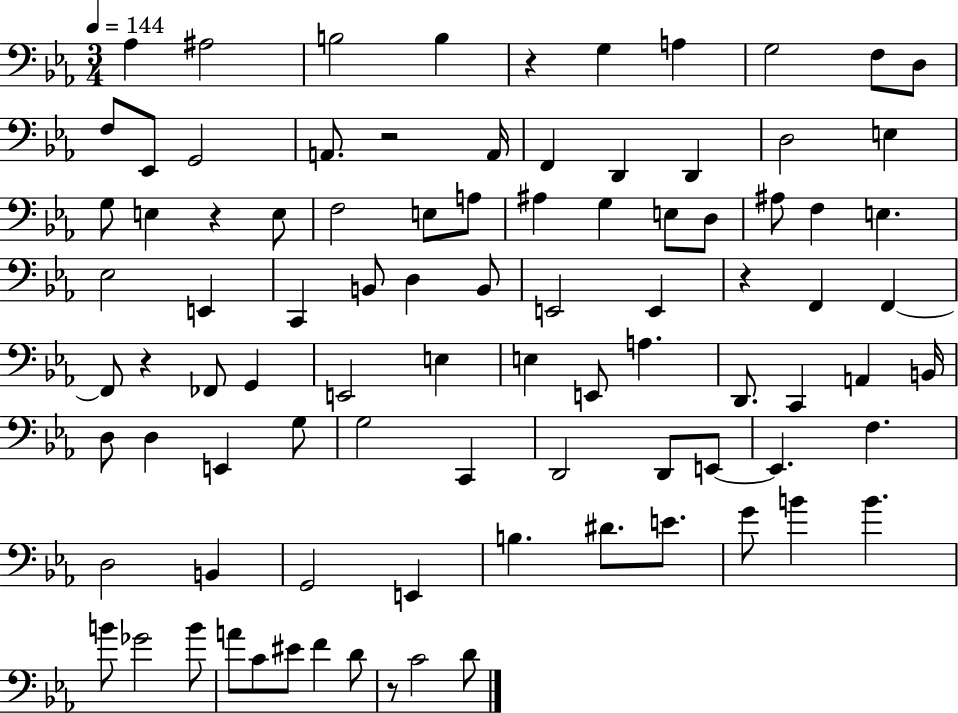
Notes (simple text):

Ab3/q A#3/h B3/h B3/q R/q G3/q A3/q G3/h F3/e D3/e F3/e Eb2/e G2/h A2/e. R/h A2/s F2/q D2/q D2/q D3/h E3/q G3/e E3/q R/q E3/e F3/h E3/e A3/e A#3/q G3/q E3/e D3/e A#3/e F3/q E3/q. Eb3/h E2/q C2/q B2/e D3/q B2/e E2/h E2/q R/q F2/q F2/q F2/e R/q Fb2/e G2/q E2/h E3/q E3/q E2/e A3/q. D2/e. C2/q A2/q B2/s D3/e D3/q E2/q G3/e G3/h C2/q D2/h D2/e E2/e E2/q. F3/q. D3/h B2/q G2/h E2/q B3/q. D#4/e. E4/e. G4/e B4/q B4/q. B4/e Gb4/h B4/e A4/e C4/e E#4/e F4/q D4/e R/e C4/h D4/e